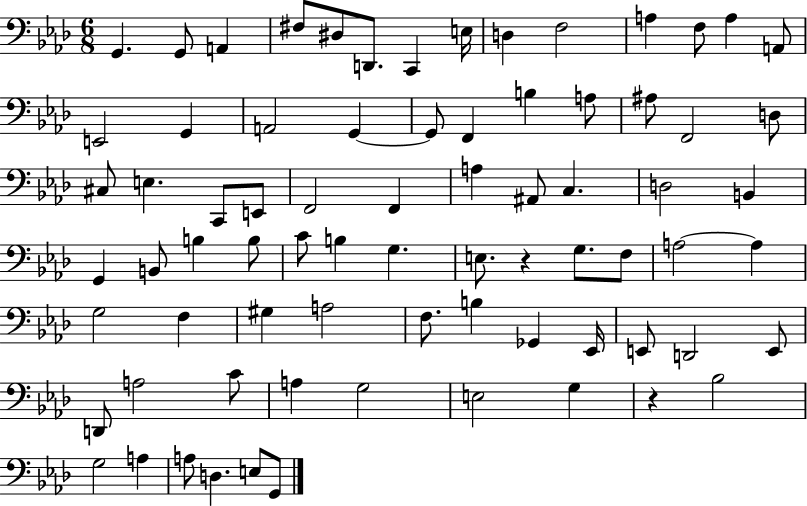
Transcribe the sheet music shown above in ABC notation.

X:1
T:
M:6/8
L:1/8
K:Ab clef=bass
G,,3 G,, =A,,2 | ^F, ^D, =D,,3/2 C,,2 =E,/2 | =D,2 F,4 | =A,2 F, =A,2 =A,, |
=E,,4 G,,2 | =A,,4 G,,2- | G,, F,,2 =B,2 =A, | ^A, F,,4 =D, |
^C, =E,3 =C,, =E,, | F,,4 F,,2 | =A,2 ^A,, C,3 | =D,4 =B,,2 |
G,,2 =B,, =B,2 =B, | C =B,2 G,3 | =E,3/2 z2 G,3/2 F, | =A,4- =A,2 |
G,4 F,2 | ^G,2 =A,4 | F,3/2 =B,2 _G,,2 E,,/2 | =E,, =D,,4 =E,, |
=D,, =A,4 C | =A,2 G,4 | =E,4 G,2 | z2 B,4 |
G,4 =A,2 | =A, =D,3 =E, G,, |]